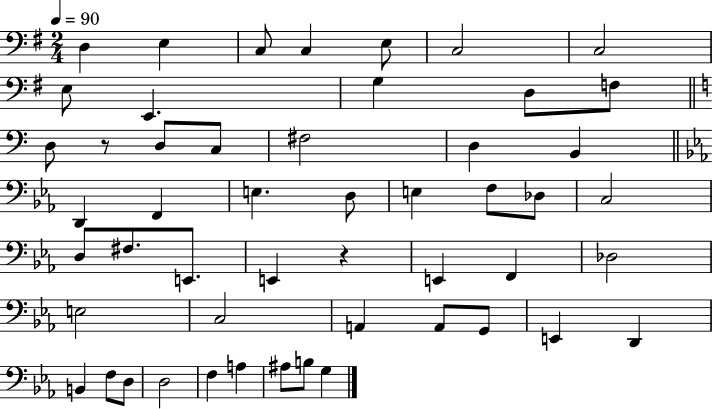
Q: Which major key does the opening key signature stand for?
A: G major